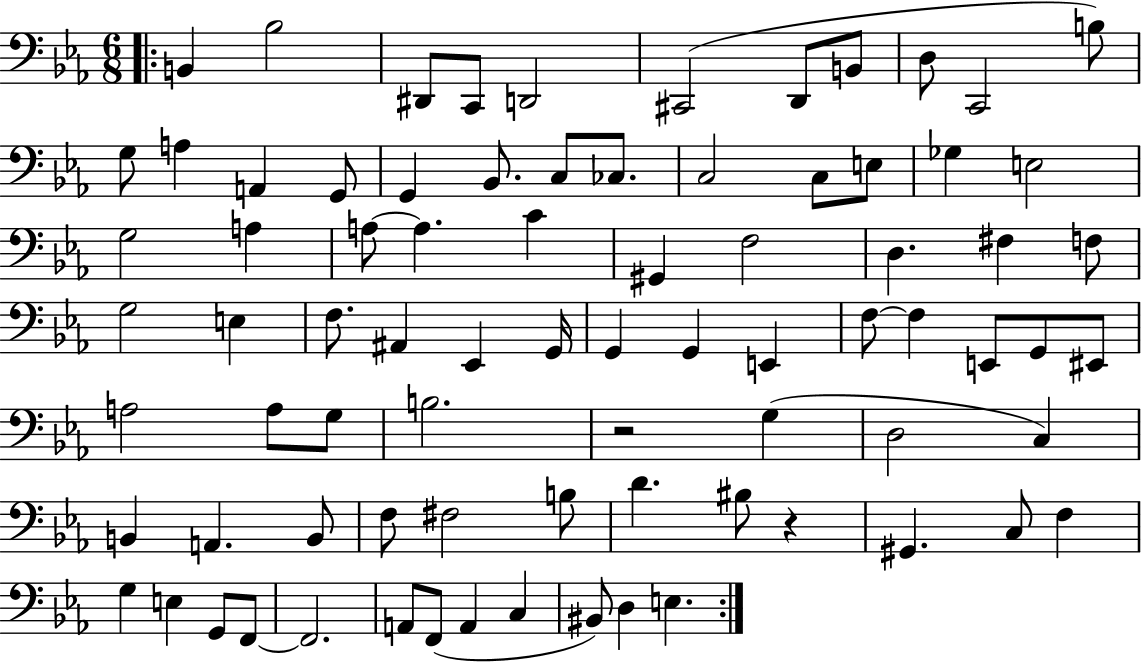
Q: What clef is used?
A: bass